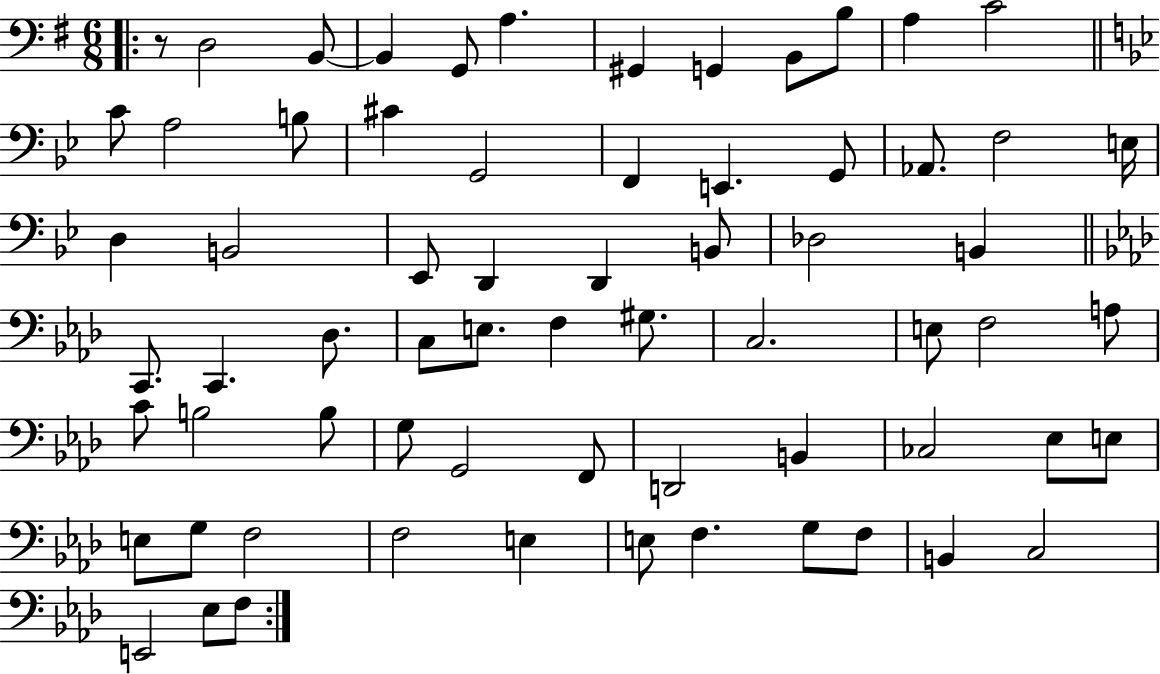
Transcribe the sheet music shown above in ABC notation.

X:1
T:
M:6/8
L:1/8
K:G clef=bass
|: z D,4 B,,- | B,,2 G,, A,3 | ^G,,2 =G,,2 B,, B, | A,2 C4 ||
K:Gm clef=bass
C A,4 =B, | ^C2 G,,4 | F,,2 =E,,3 G,, | _A,,3/2 F,4 =E,/2 |
D,2 =B,,4 | E,, D,,2 D,,2 =B,, | _D,4 =B,,2 ||
K:Ab clef=bass
C,,3/2 C,,3 D,3/2 | C, =E,3/2 F,2 ^G,3/2 | C,6 | =E, F,4 =A, |
C =B,4 =B, | G, G,,4 F,, | =D,,4 =B,,2 | _C,4 E, =E, |
=E, G, F,4 | F,4 =E,2 | =E, F,3 G, F, | =B,,2 C,4 |
=E,,4 _E, F, :|